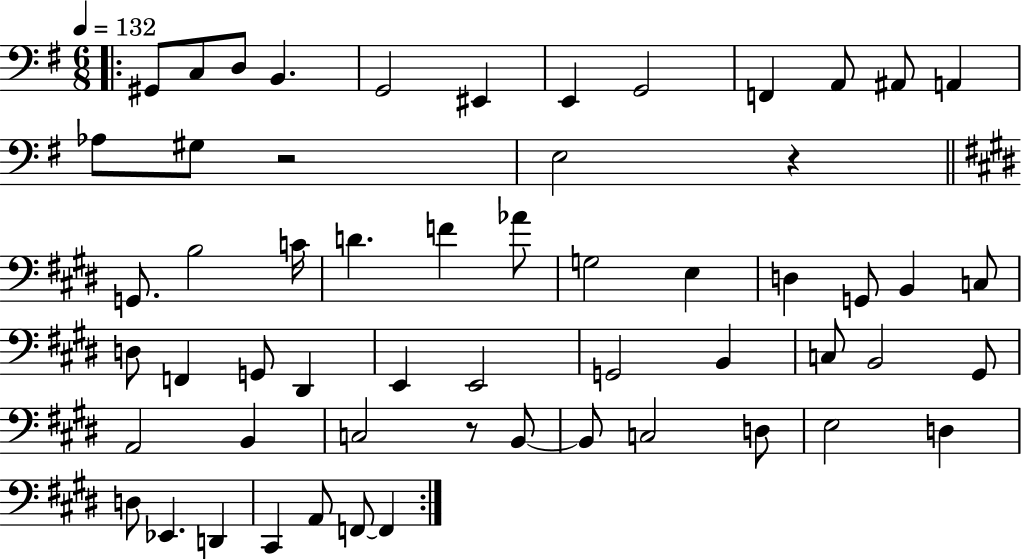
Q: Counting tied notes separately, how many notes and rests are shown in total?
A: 57